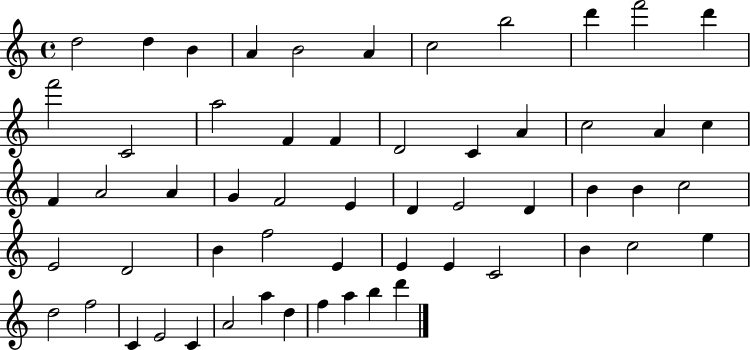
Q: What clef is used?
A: treble